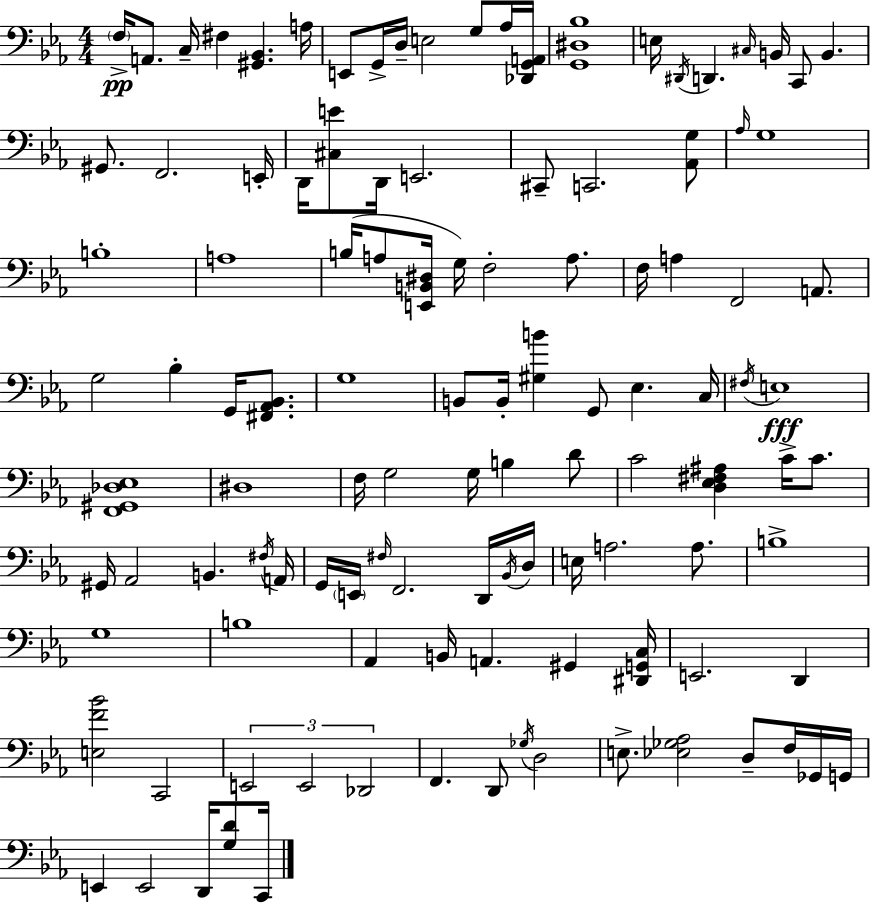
F3/s A2/e. C3/s F#3/q [G#2,Bb2]/q. A3/s E2/e G2/s D3/s E3/h G3/e Ab3/s [Db2,G2,A2]/s [G2,D#3,Bb3]/w E3/s {D#2/s} D2/q. {C#3/s} B2/s C2/e B2/q. G#2/e. F2/h. E2/s D2/s [C#3,E4]/e D2/s E2/h. C#2/e C2/h. [Ab2,G3]/e {Ab3/s} G3/w B3/w A3/w B3/s A3/e [E2,B2,D#3]/s G3/s F3/h A3/e. F3/s A3/q F2/h A2/e. G3/h Bb3/q G2/s [F#2,Ab2,Bb2]/e. G3/w B2/e B2/s [G#3,B4]/q G2/e Eb3/q. C3/s {F#3/s} E3/w [F2,G#2,Db3,Eb3]/w D#3/w F3/s G3/h G3/s B3/q D4/e C4/h [D3,Eb3,F#3,A#3]/q C4/s C4/e. G#2/s Ab2/h B2/q. {F#3/s} A2/s G2/s E2/s {F#3/s} F2/h. D2/s {Bb2/s} D3/s E3/s A3/h. A3/e. B3/w G3/w B3/w Ab2/q B2/s A2/q. G#2/q [D#2,G2,C3]/s E2/h. D2/q [E3,F4,Bb4]/h C2/h 3(E2/h E2/h Db2/h) F2/q. D2/e {Gb3/s} D3/h E3/e. [Eb3,Gb3,Ab3]/h D3/e F3/s Gb2/s G2/s E2/q E2/h D2/s [G3,D4]/e C2/s